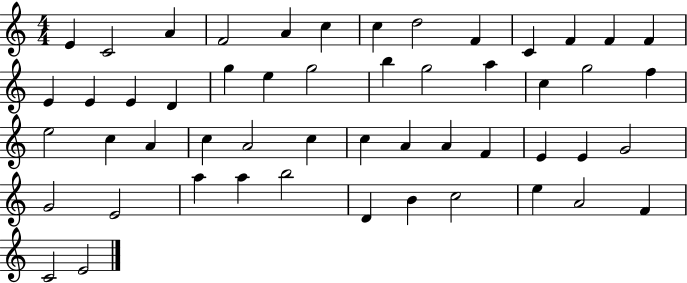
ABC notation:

X:1
T:
M:4/4
L:1/8
K:C
E2 C4 A2 | F4 A2 c2 | c2 d4 F2 | C2 F2 F2 F2 |
E2 E2 E2 D2 | g2 e2 g4 | b2 g4 a2 | c2 g4 f2 |
e4 c2 A2 | c2 A4 c2 | c2 A2 A2 F2 | E2 E2 G4 |
G4 E4 | a2 a2 b4 | D2 B2 c4 | e2 A4 F2 |
C4 E4 |]